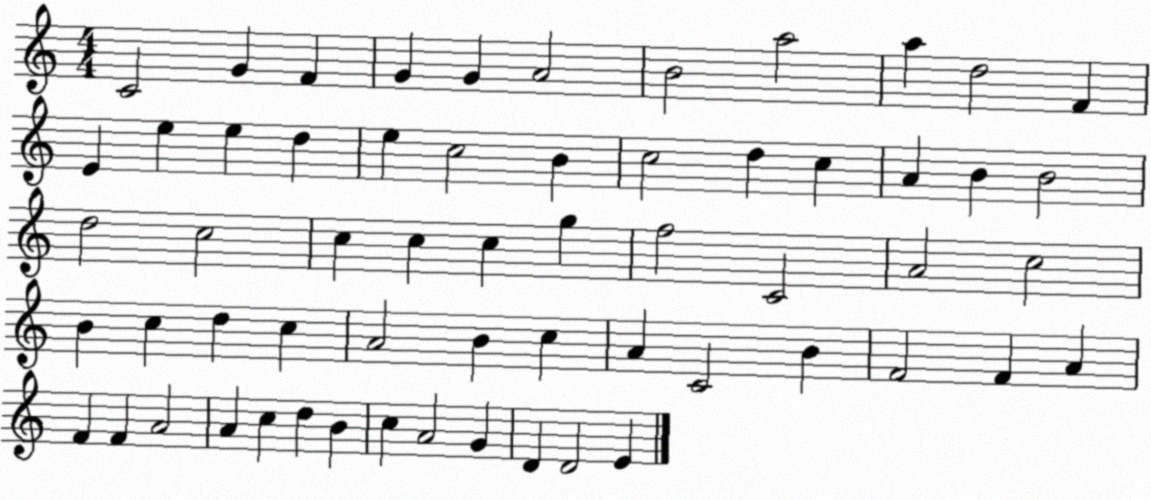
X:1
T:
M:4/4
L:1/8
K:C
C4 G2 F2 | G2 G2 A4 | B4 a4 | a2 d4 F2 |
E2 e2 e2 d2 | e2 c4 B2 | c4 d2 c2 | A2 B2 B4 |
d4 c4 | c2 c2 c2 g2 | f4 C4 | A4 c4 |
B2 c2 d2 c2 | A4 B2 c2 | A2 C4 B2 | F4 F2 A2 |
F2 F2 A4 | A2 c2 d2 B2 | c2 A4 G2 | D2 D4 E2 |]